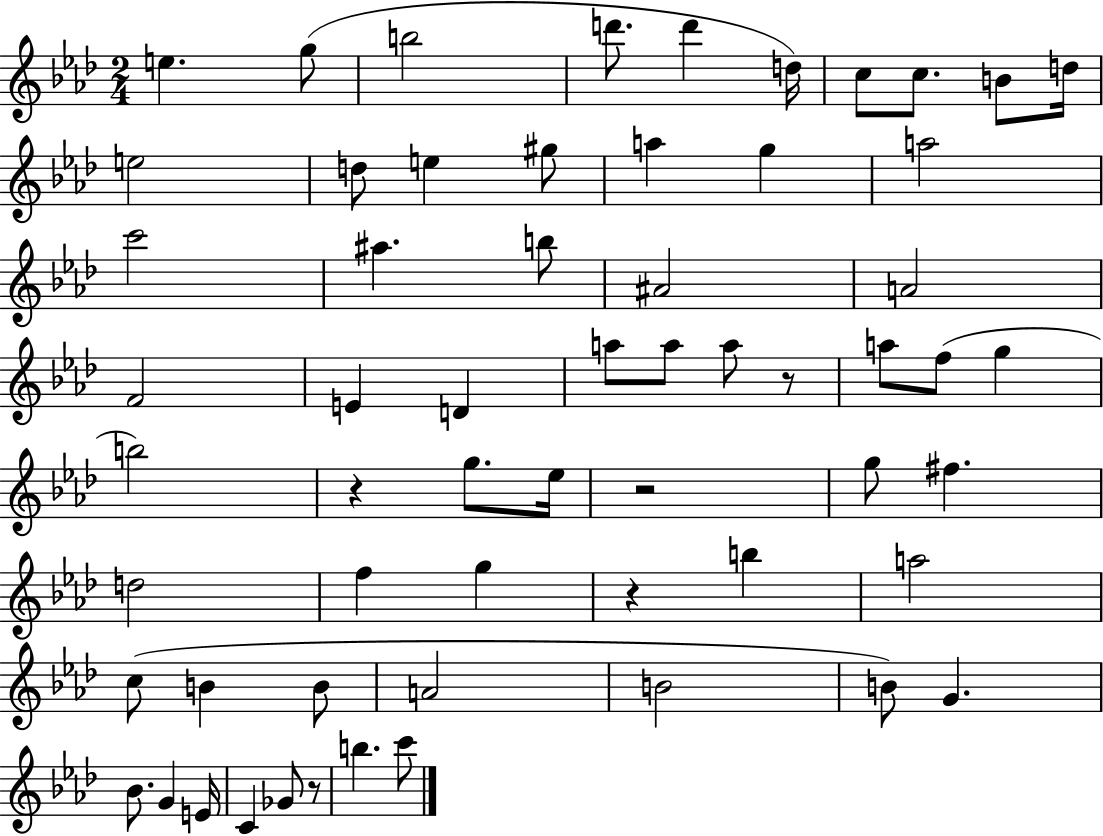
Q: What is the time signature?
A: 2/4